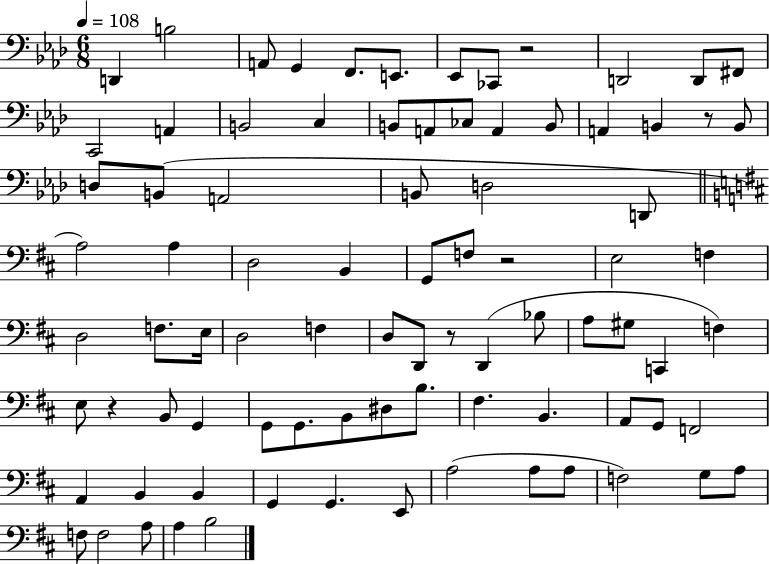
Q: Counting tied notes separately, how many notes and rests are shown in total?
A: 85